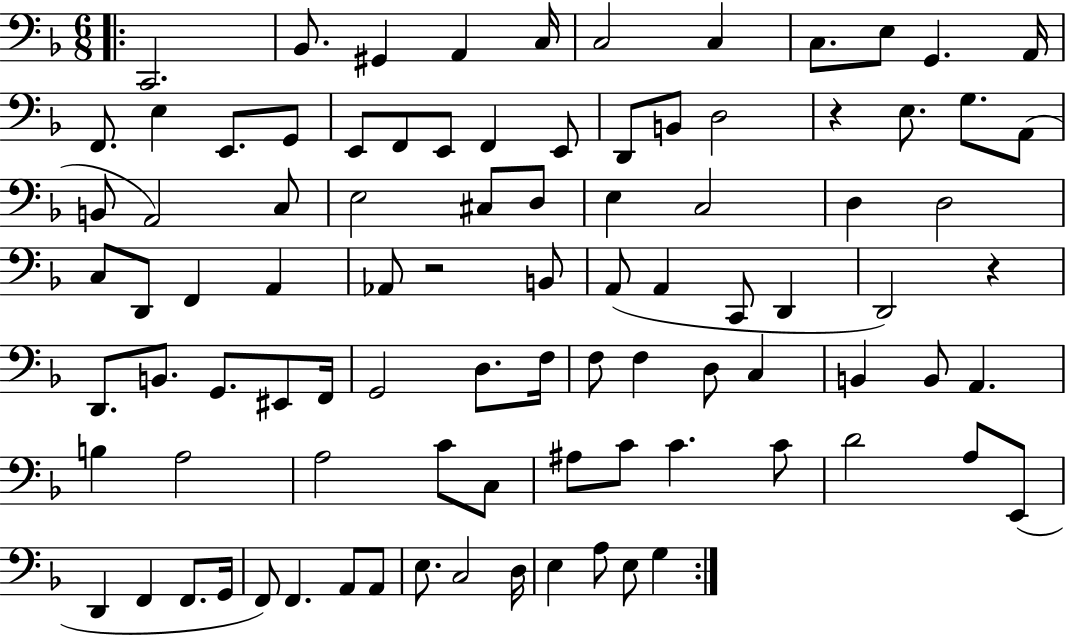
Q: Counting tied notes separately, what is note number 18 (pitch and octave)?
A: E2